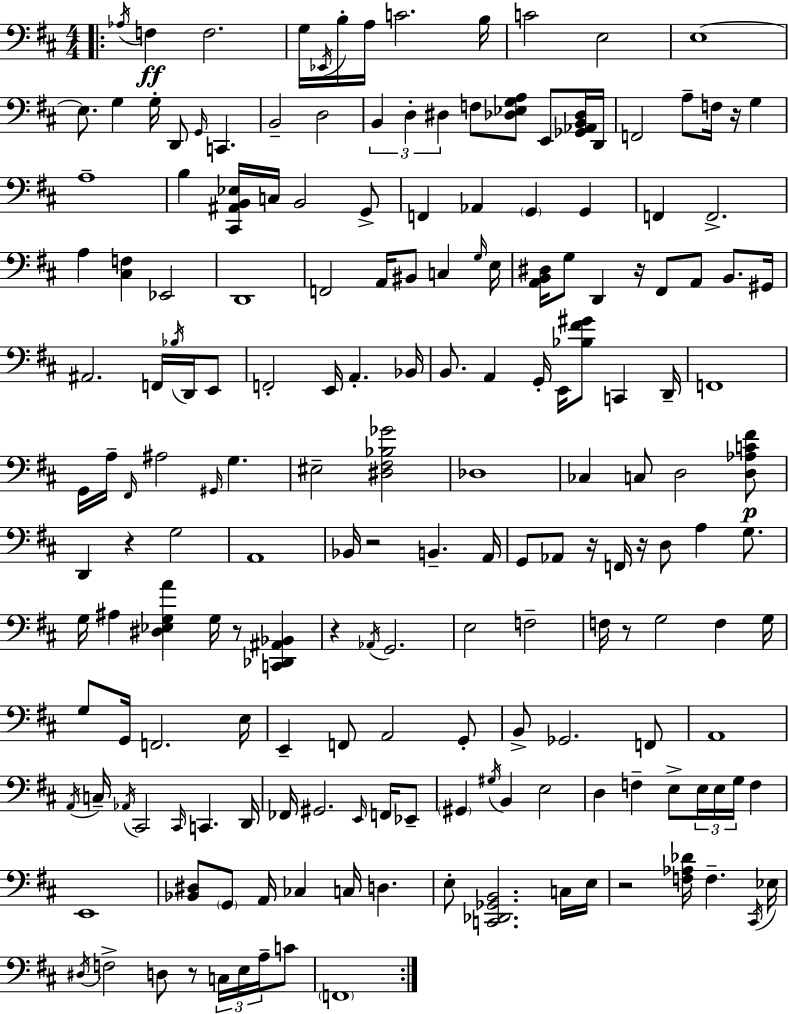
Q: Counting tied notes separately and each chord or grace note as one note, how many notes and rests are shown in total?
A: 185